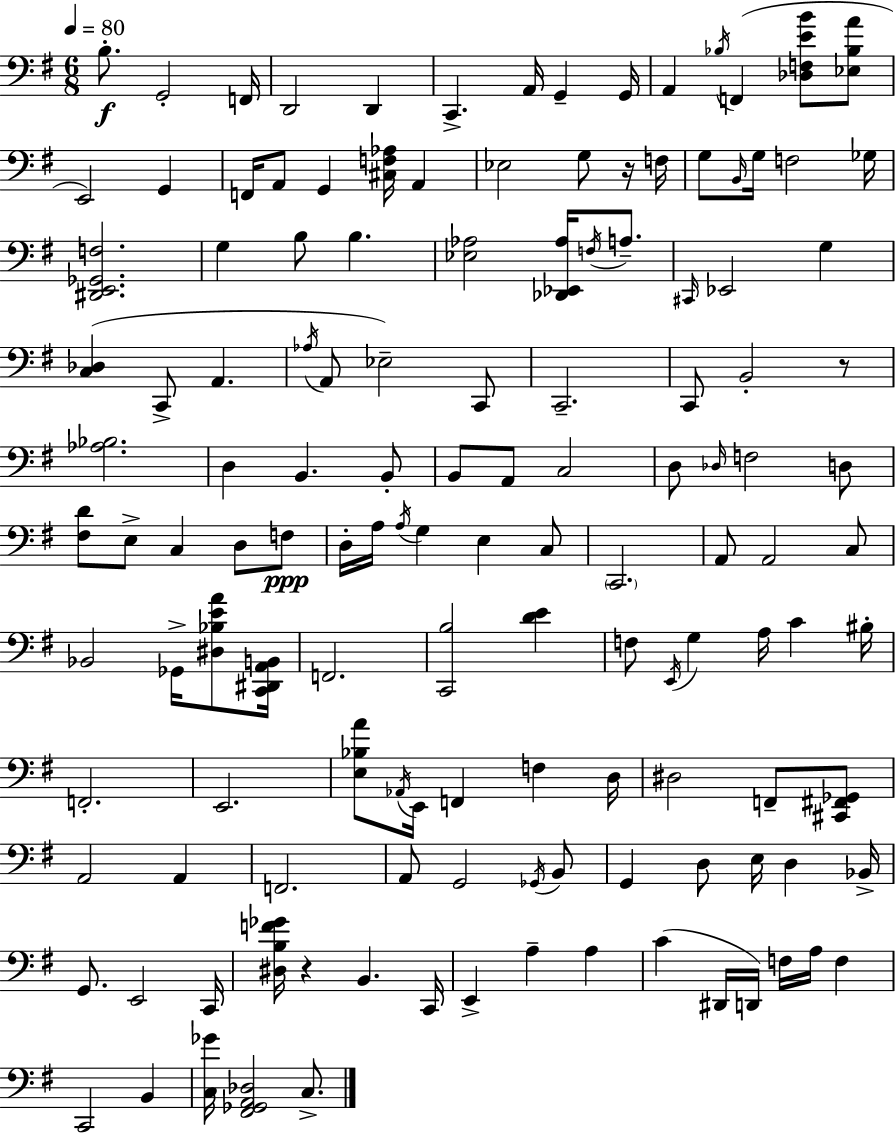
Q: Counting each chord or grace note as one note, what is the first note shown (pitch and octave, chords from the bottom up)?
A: B3